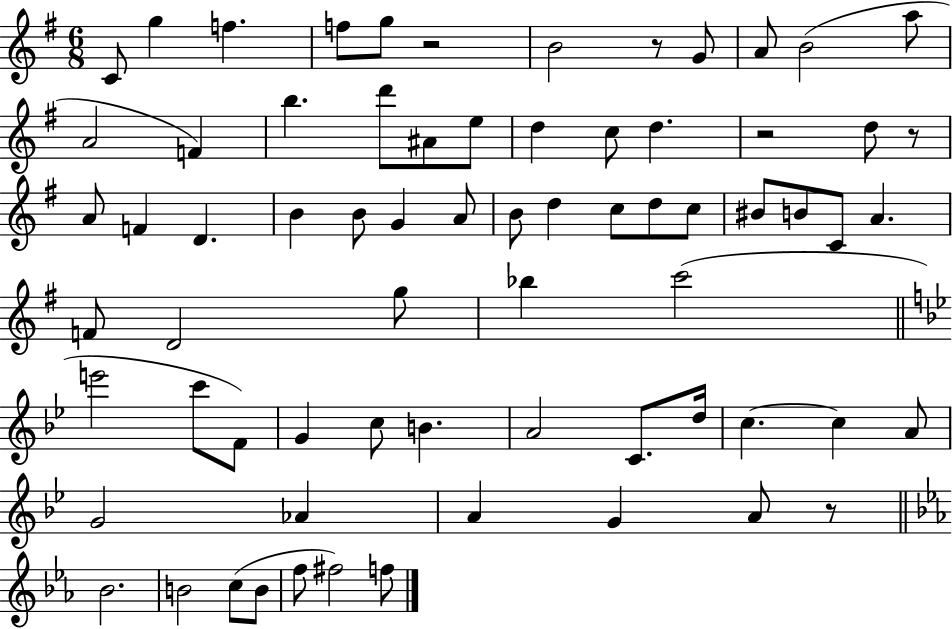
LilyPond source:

{
  \clef treble
  \numericTimeSignature
  \time 6/8
  \key g \major
  c'8 g''4 f''4. | f''8 g''8 r2 | b'2 r8 g'8 | a'8 b'2( a''8 | \break a'2 f'4) | b''4. d'''8 ais'8 e''8 | d''4 c''8 d''4. | r2 d''8 r8 | \break a'8 f'4 d'4. | b'4 b'8 g'4 a'8 | b'8 d''4 c''8 d''8 c''8 | bis'8 b'8 c'8 a'4. | \break f'8 d'2 g''8 | bes''4 c'''2( | \bar "||" \break \key g \minor e'''2 c'''8 f'8) | g'4 c''8 b'4. | a'2 c'8. d''16 | c''4.~ c''4 a'8 | \break g'2 aes'4 | a'4 g'4 a'8 r8 | \bar "||" \break \key c \minor bes'2. | b'2 c''8( b'8 | f''8 fis''2) f''8 | \bar "|."
}